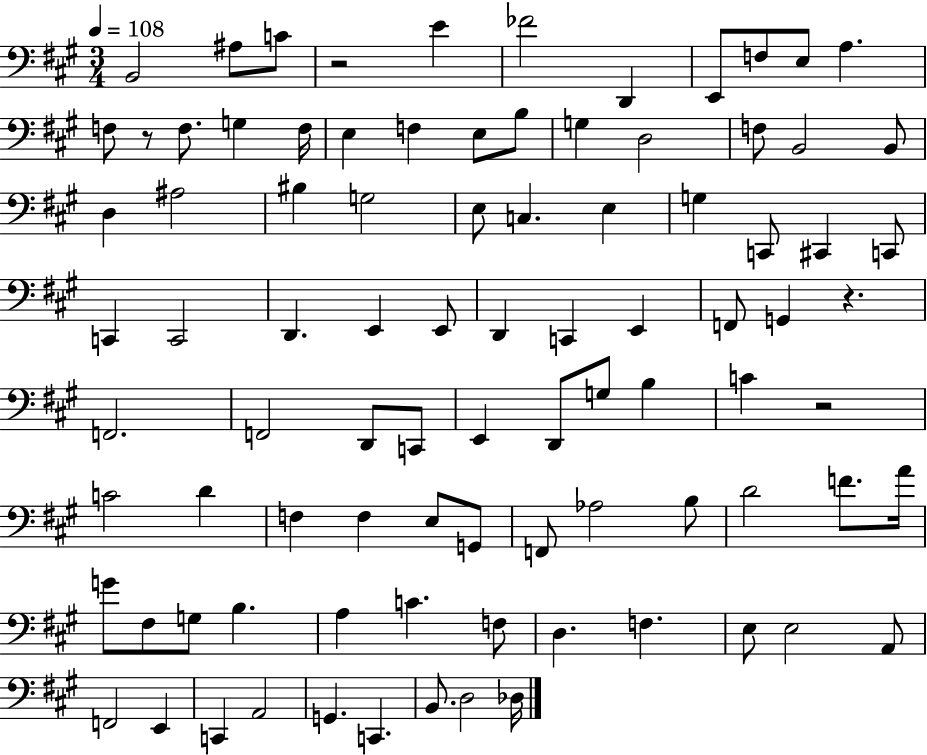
X:1
T:
M:3/4
L:1/8
Q:1/4=108
K:A clef=bass
B,,4 ^A, =C | z4 E2 | _F4 D,,2 | E,, =F, E, A,3 |
=F, z =F,3/2 =G,2 =F,/2 | E,2 =F,2 E, B, | =G,2 D,4 | =F, B,,4 B,, |
D,2 ^A,4 | ^B,2 =G,4 | E, =C,3 E,2 | =G,2 =C,, ^C,,2 =C,, |
=C,,2 =C,,4 | D,,3 E,,2 E,, | D,,2 =C,,2 E,,2 | =F,, =G,,2 z3 |
=F,,6 | =F,,4 D,, =C,, | E,,2 D,, =G, B,2 | =C2 z4 |
=C4 D2 | =F,2 =F,2 E, =G,, | =F,, _A,4 B, | D4 =F3/2 A/2 |
=G F, =G, B,3 | A,2 =C3 =F, | D,3 =F,3 | E, E,4 A,, |
=F,,4 E,,2 | =C,,2 A,,4 | =G,,3 =C,,3 | B,,3/2 D,4 _D,/2 |]